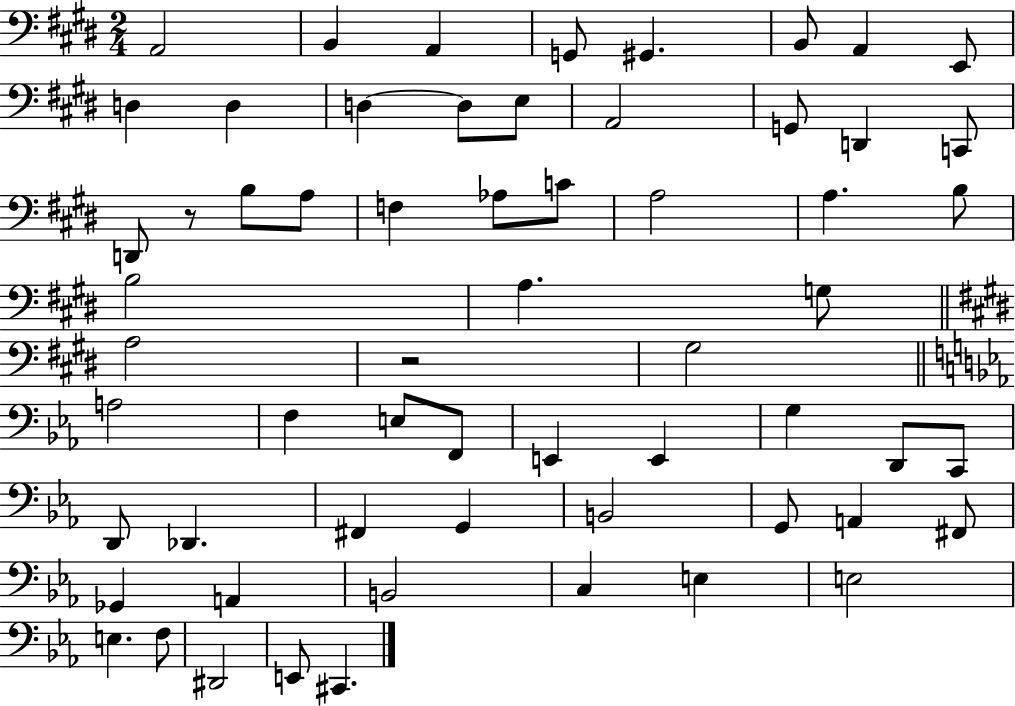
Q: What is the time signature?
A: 2/4